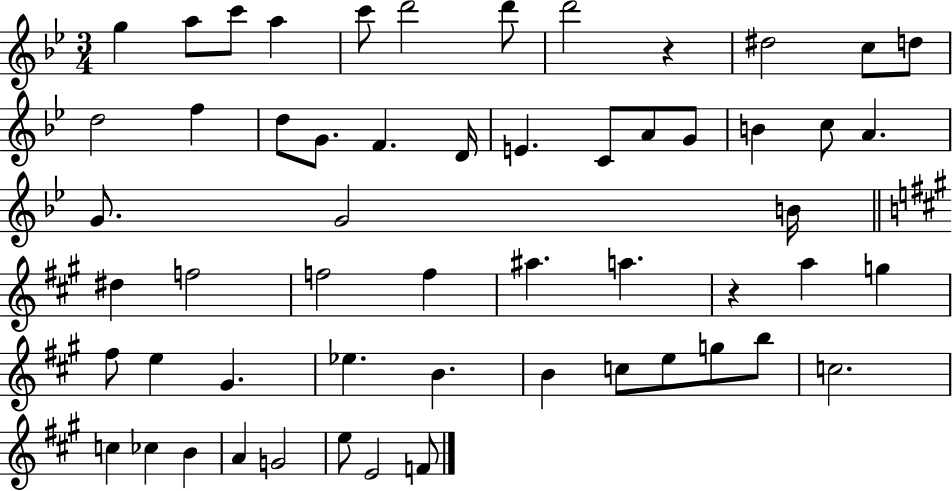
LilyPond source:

{
  \clef treble
  \numericTimeSignature
  \time 3/4
  \key bes \major
  g''4 a''8 c'''8 a''4 | c'''8 d'''2 d'''8 | d'''2 r4 | dis''2 c''8 d''8 | \break d''2 f''4 | d''8 g'8. f'4. d'16 | e'4. c'8 a'8 g'8 | b'4 c''8 a'4. | \break g'8. g'2 b'16 | \bar "||" \break \key a \major dis''4 f''2 | f''2 f''4 | ais''4. a''4. | r4 a''4 g''4 | \break fis''8 e''4 gis'4. | ees''4. b'4. | b'4 c''8 e''8 g''8 b''8 | c''2. | \break c''4 ces''4 b'4 | a'4 g'2 | e''8 e'2 f'8 | \bar "|."
}